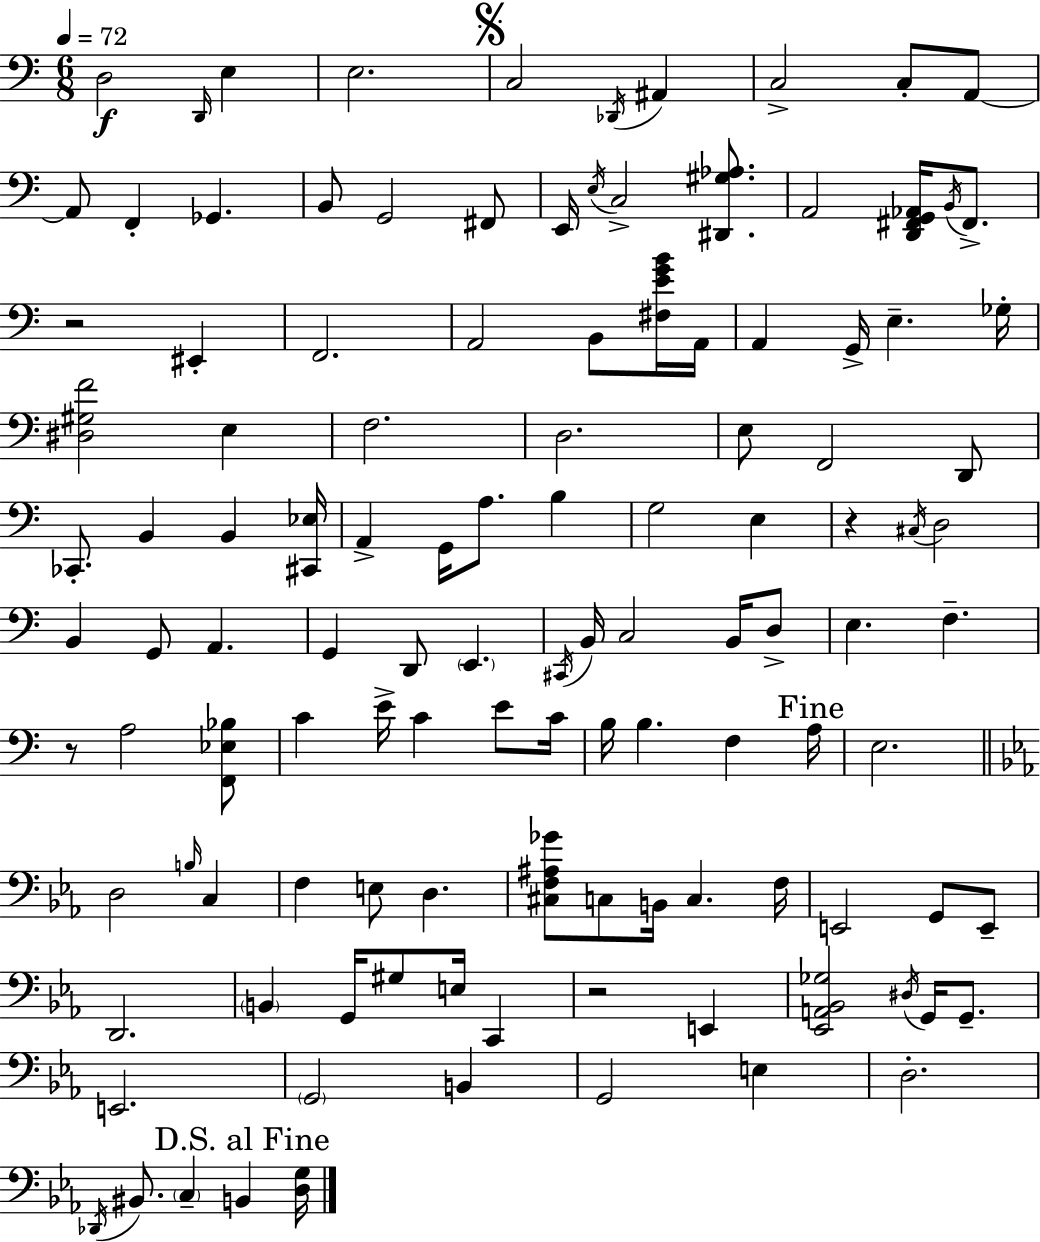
X:1
T:
M:6/8
L:1/8
Q:1/4=72
K:C clef=bass
!f!D,4 {D,,/2} E,2 | E,6 !segno!| C,4 {/_D,,/2} ^A,,2 | !accent!C,4 .C, A,,- |
A,, .F,,2 _G,,3 | B,, G,,4 ^F,, | E,,/2 {/E,/2} !accent!C,4 [^D,,^G,_A,]3/2 | A,,4 [D,,^F,,G,,_A,,]/2 {/B,,/2} !accent!^F,,3/2 |
z4 .^E,,2 | F,,6 | A,,4 B,, [^F,EGB]/2 A,,/2 | A,,2 !accent!G,,/2 !tenuto!E,3 ._G,/2 |
[^D,^G,F]4 E,2 | F,6 | D,6 | E, F,,4 D,, |
._C,,3/2 B,,2 B,,2 [^C,,_E,]/2 | !accent!A,,2 G,,/2 A,3/2 B,2 | G,4 E,2 | z2 {/^C,/2} D,4 |
B,,2 G,, A,,3 | G,,2 D,, E,,3 | {/^C,,/2} B,,/2 =C,4 B,,/2 !accent!D, | E,3 !tenuto!F,3 |
z A,4 [F,,_E,_B,] | C2 !accent!E/2 C2 E C/2 | B,/2 B,3 F,2 A,/2 "^Fine"| E,6 ||
K:Cm clef=bass
D,4 {=B,/2} C,2 | F,2 =E, D,3 | [^C,F,^A,_G] =C, =B,,/2 =C,3 F,/2 | =E,,4 G,, !tenuto!=E,, |
D,,6 | =B,,2 G,,/2 ^G, =E,/2 C,,2 | z4 =E,,2 | [E,,=A,,B,,_G,]4 {/^D,/2} =G,,/2 !tenuto!=G,,3/2 |
=E,,6 | G,,4 =B,,2 | G,,4 =E,2 | .D,6 |
{/_D,,/2} ^B,,3/2 !tenuto!C,2 =B,,2 [=D,G,]/2 "^D.S. al Fine"|]